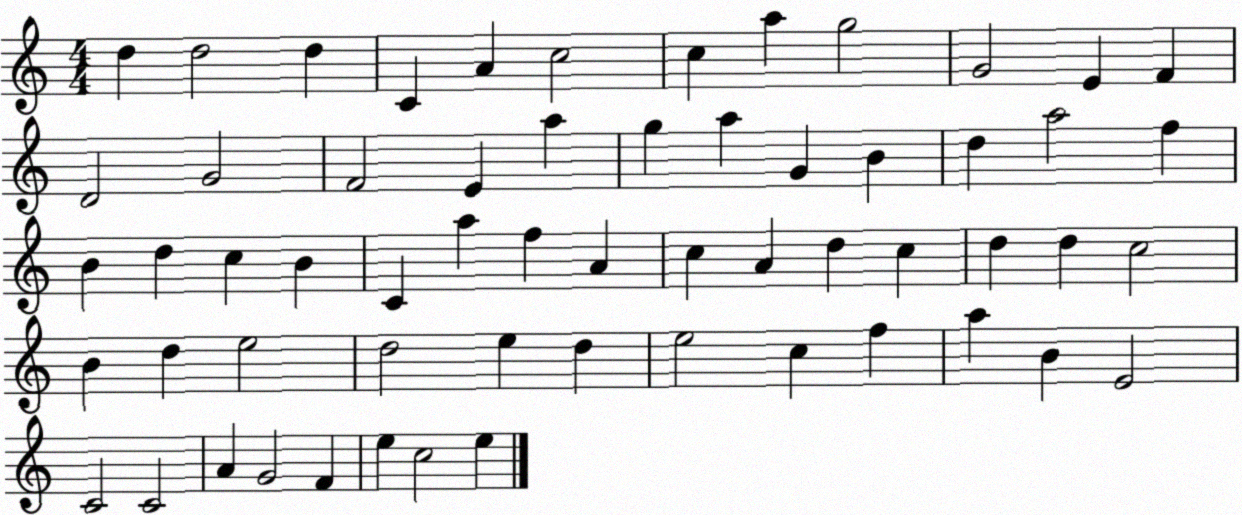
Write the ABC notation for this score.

X:1
T:
M:4/4
L:1/8
K:C
d2 d4 d2 | C2 A2 c4 | c2 a2 g4 | G4 E2 F2 |
D4 G4 | F4 E2 a2 | g2 a2 G2 B2 | d2 a4 f2 |
B2 d2 c2 B2 | C2 a2 f2 A2 | c2 A2 d2 c2 | d2 d2 c4 |
B2 d2 e4 | d4 e2 d2 | e4 c2 f2 | a2 B2 E4 |
C4 C4 | A2 G4 F2 | e2 c4 e2 |]